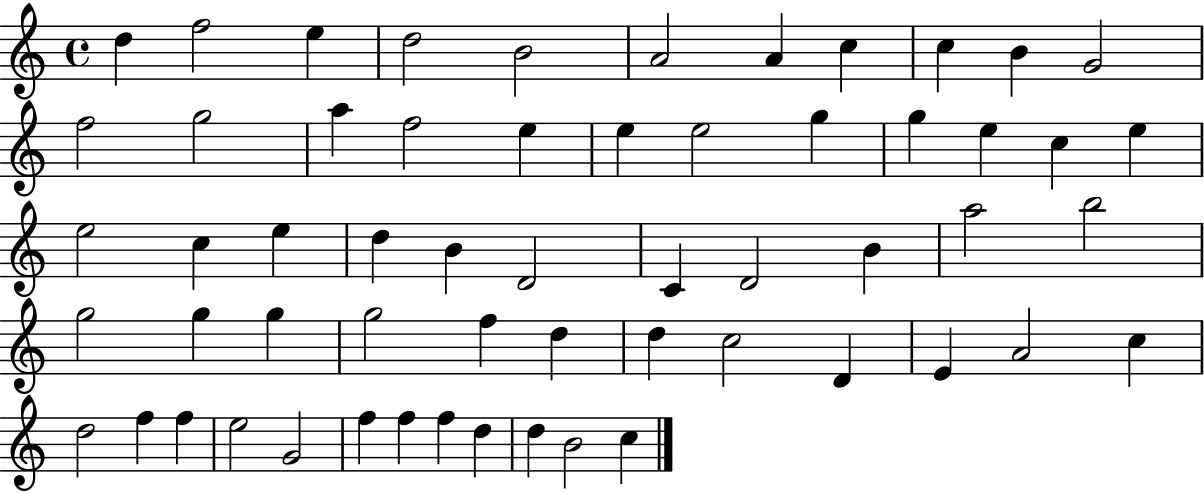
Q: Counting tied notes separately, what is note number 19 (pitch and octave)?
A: G5